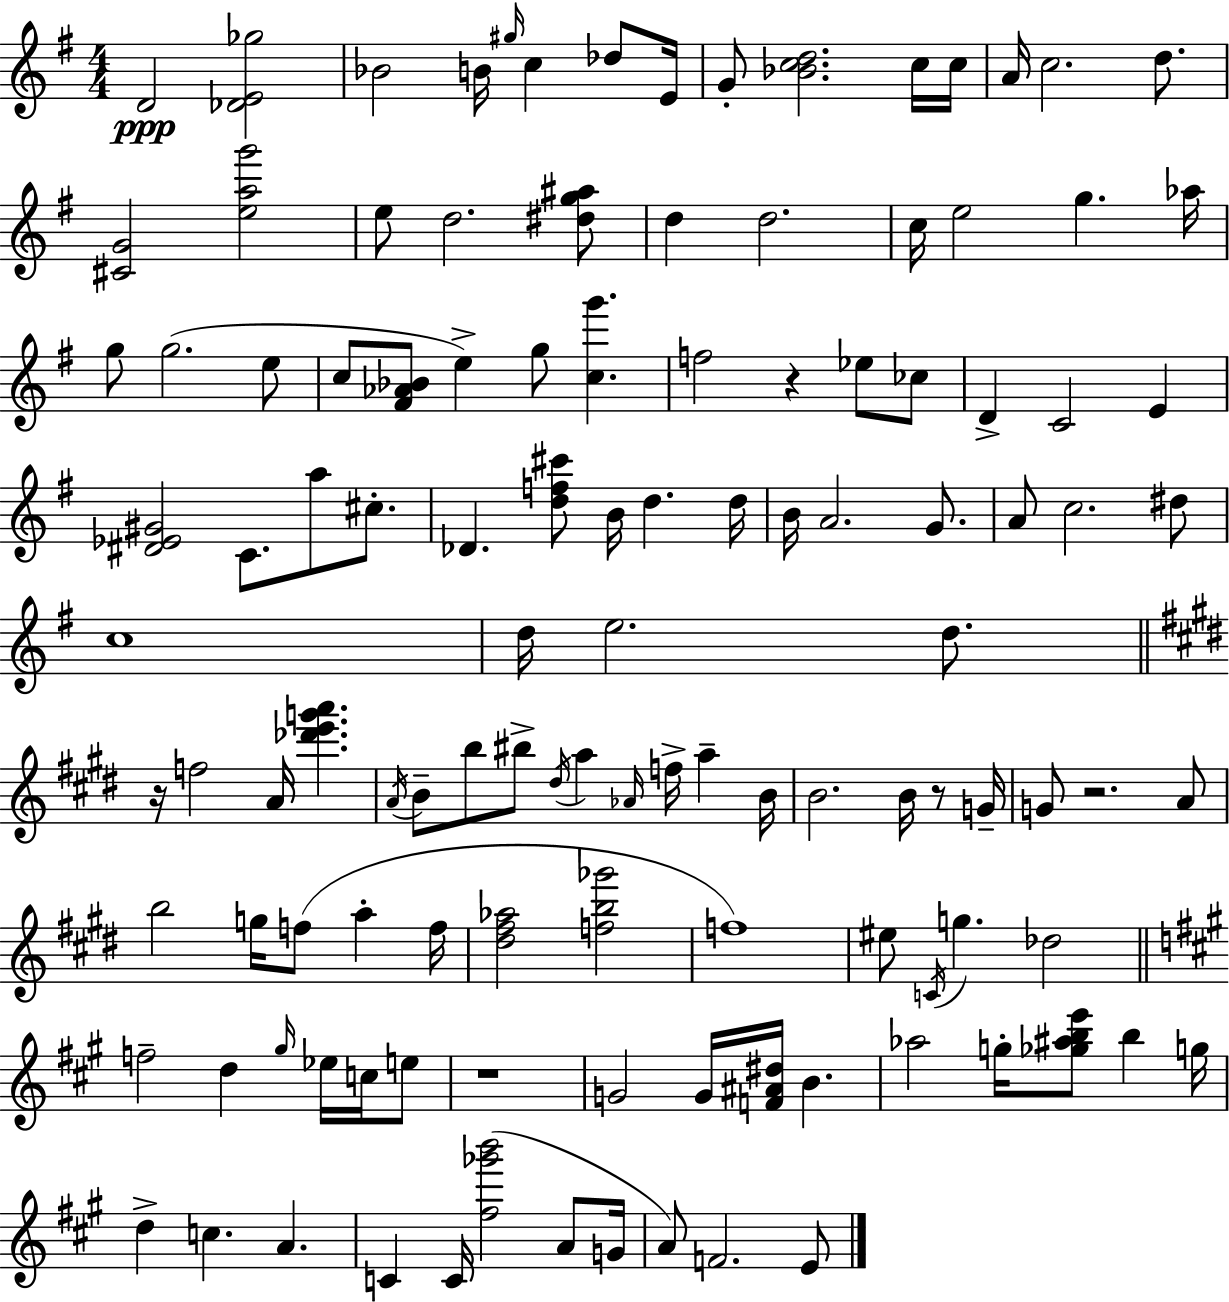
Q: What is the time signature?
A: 4/4